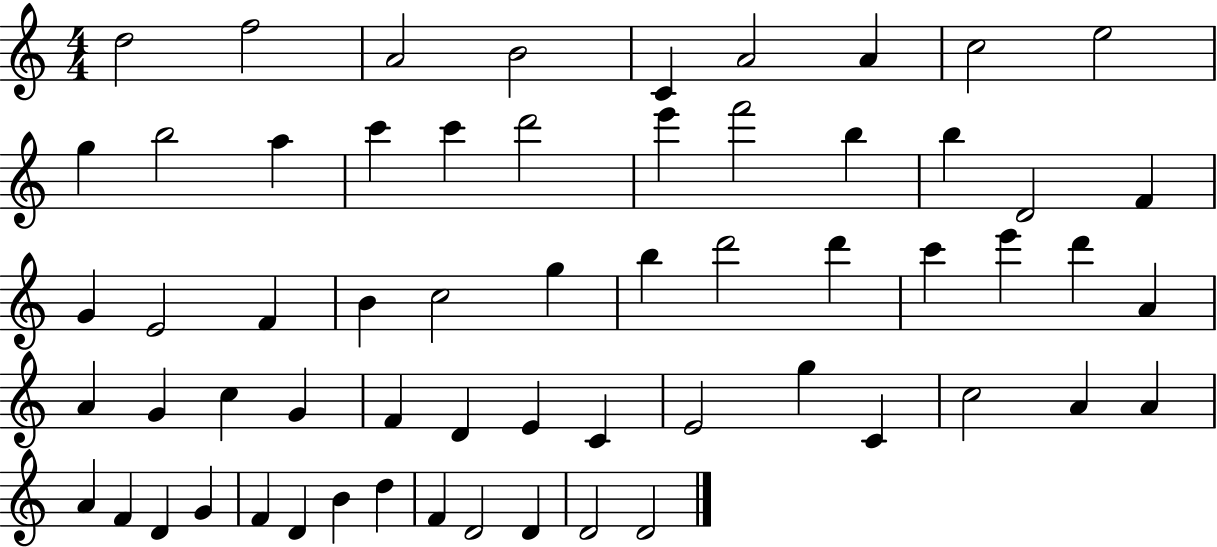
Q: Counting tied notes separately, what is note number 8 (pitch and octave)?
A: C5